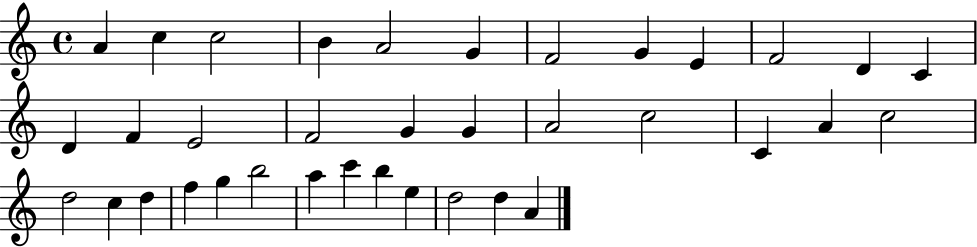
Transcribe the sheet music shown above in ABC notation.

X:1
T:
M:C
L:1/8
K:C
A2 c2 c4 | B2 A4 G2 | F4 G2 E2 | F4 D2 C2 |
D2 F2 E4 | F4 G2 G2 | A4 c4 | C2 A2 c4 |
d4 c2 d2 | f2 g2 b4 | a2 c'2 b2 e2 | d4 d2 A2 |]